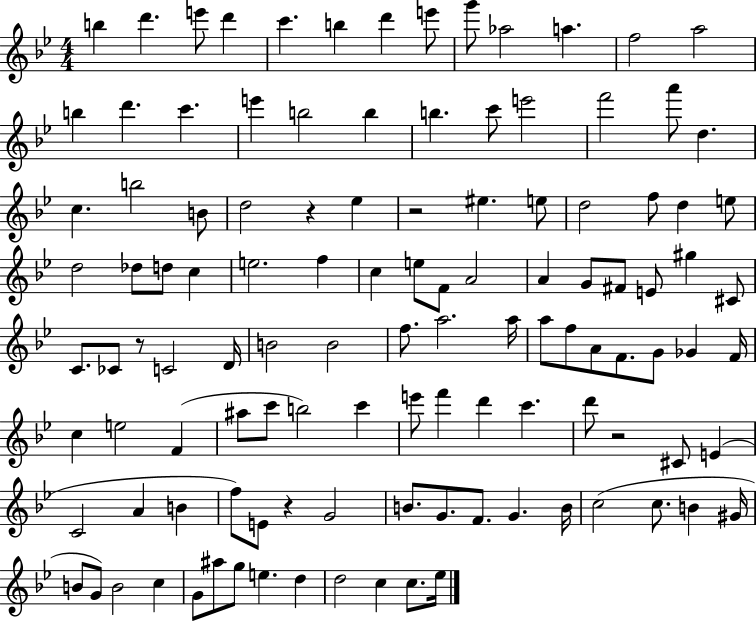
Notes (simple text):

B5/q D6/q. E6/e D6/q C6/q. B5/q D6/q E6/e G6/e Ab5/h A5/q. F5/h A5/h B5/q D6/q. C6/q. E6/q B5/h B5/q B5/q. C6/e E6/h F6/h A6/e D5/q. C5/q. B5/h B4/e D5/h R/q Eb5/q R/h E#5/q. E5/e D5/h F5/e D5/q E5/e D5/h Db5/e D5/e C5/q E5/h. F5/q C5/q E5/e F4/e A4/h A4/q G4/e F#4/e E4/e G#5/q C#4/e C4/e. Cb4/e R/e C4/h D4/s B4/h B4/h F5/e. A5/h. A5/s A5/e F5/e A4/e F4/e. G4/e Gb4/q F4/s C5/q E5/h F4/q A#5/e C6/e B5/h C6/q E6/e F6/q D6/q C6/q. D6/e R/h C#4/e E4/q C4/h A4/q B4/q F5/e E4/e R/q G4/h B4/e. G4/e. F4/e. G4/q. B4/s C5/h C5/e. B4/q G#4/s B4/e G4/e B4/h C5/q G4/e A#5/e G5/e E5/q. D5/q D5/h C5/q C5/e. Eb5/s